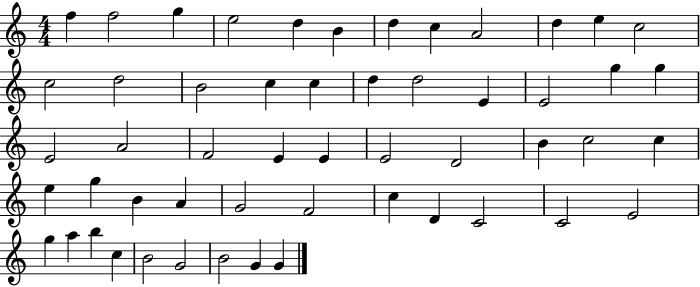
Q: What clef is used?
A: treble